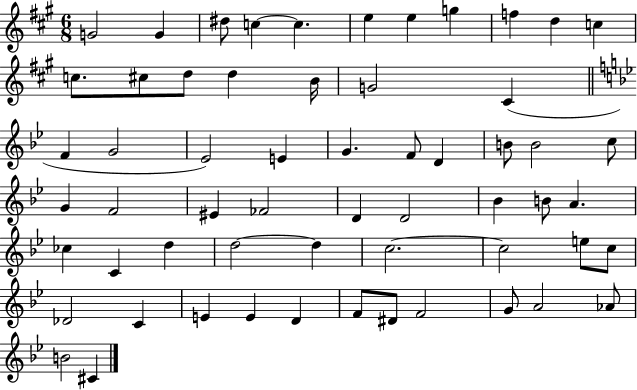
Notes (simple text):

G4/h G4/q D#5/e C5/q C5/q. E5/q E5/q G5/q F5/q D5/q C5/q C5/e. C#5/e D5/e D5/q B4/s G4/h C#4/q F4/q G4/h Eb4/h E4/q G4/q. F4/e D4/q B4/e B4/h C5/e G4/q F4/h E#4/q Fb4/h D4/q D4/h Bb4/q B4/e A4/q. Cb5/q C4/q D5/q D5/h D5/q C5/h. C5/h E5/e C5/e Db4/h C4/q E4/q E4/q D4/q F4/e D#4/e F4/h G4/e A4/h Ab4/e B4/h C#4/q